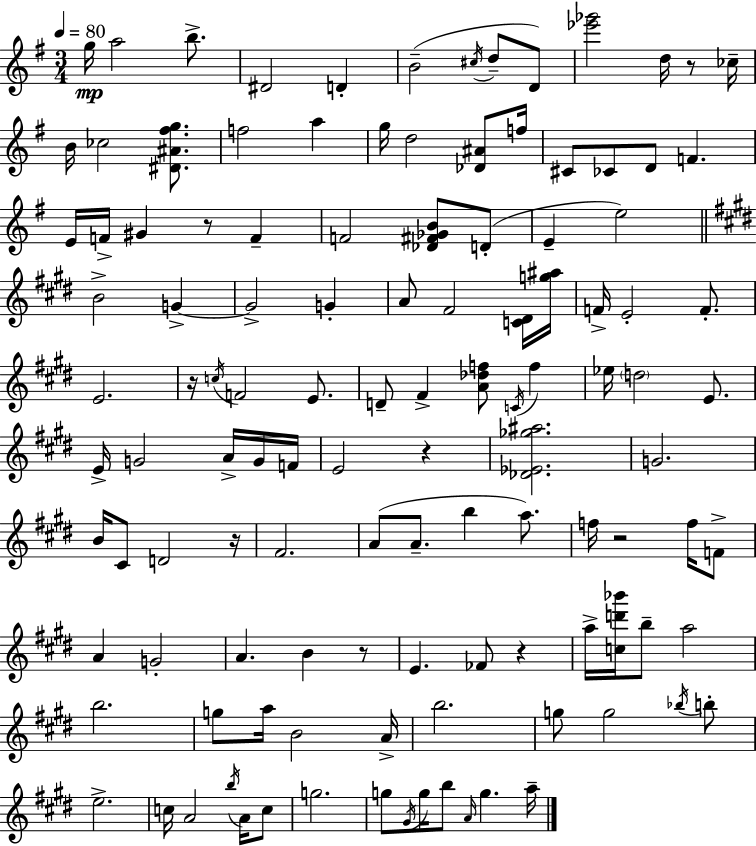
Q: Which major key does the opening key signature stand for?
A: G major